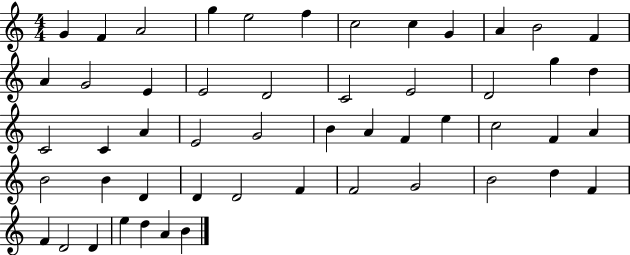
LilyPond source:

{
  \clef treble
  \numericTimeSignature
  \time 4/4
  \key c \major
  g'4 f'4 a'2 | g''4 e''2 f''4 | c''2 c''4 g'4 | a'4 b'2 f'4 | \break a'4 g'2 e'4 | e'2 d'2 | c'2 e'2 | d'2 g''4 d''4 | \break c'2 c'4 a'4 | e'2 g'2 | b'4 a'4 f'4 e''4 | c''2 f'4 a'4 | \break b'2 b'4 d'4 | d'4 d'2 f'4 | f'2 g'2 | b'2 d''4 f'4 | \break f'4 d'2 d'4 | e''4 d''4 a'4 b'4 | \bar "|."
}